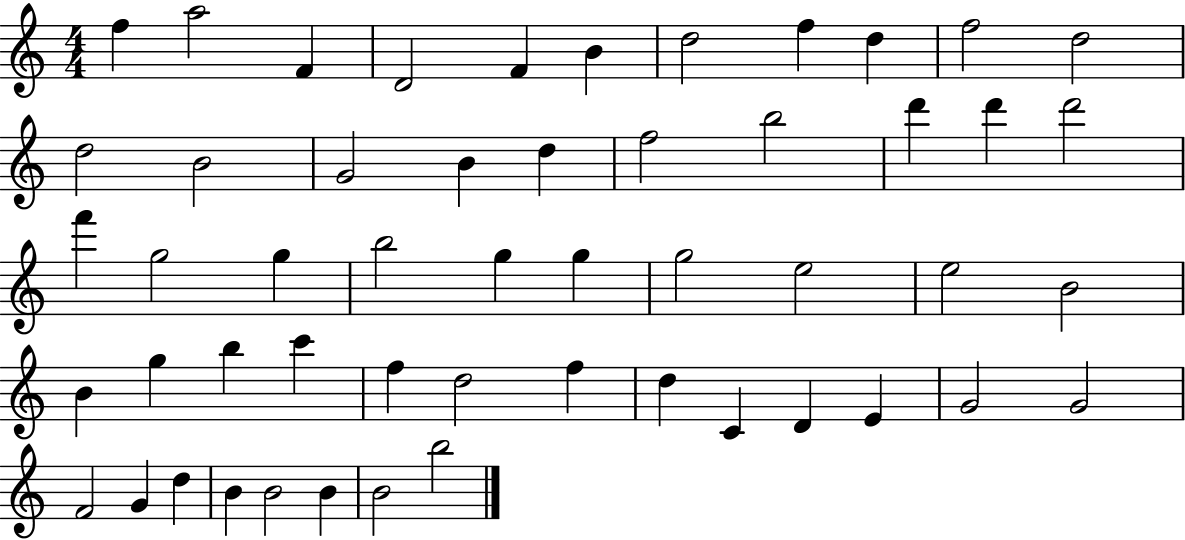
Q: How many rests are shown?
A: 0